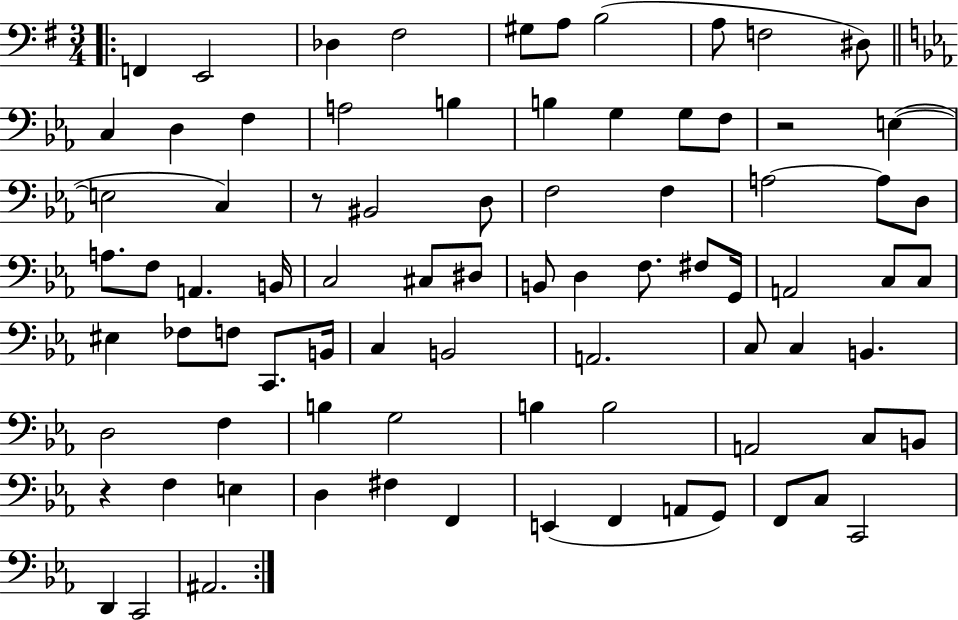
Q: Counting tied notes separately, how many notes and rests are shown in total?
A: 82